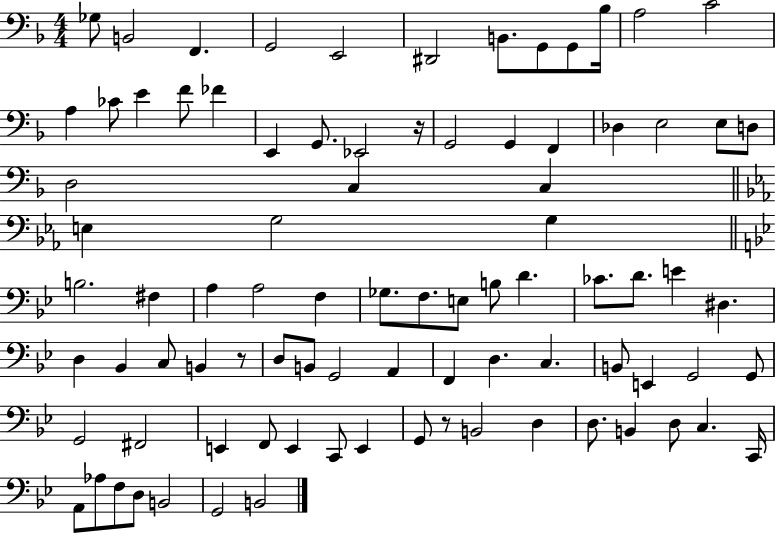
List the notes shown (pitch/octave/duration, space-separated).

Gb3/e B2/h F2/q. G2/h E2/h D#2/h B2/e. G2/e G2/e Bb3/s A3/h C4/h A3/q Cb4/e E4/q F4/e Fb4/q E2/q G2/e. Eb2/h R/s G2/h G2/q F2/q Db3/q E3/h E3/e D3/e D3/h C3/q C3/q E3/q G3/h G3/q B3/h. F#3/q A3/q A3/h F3/q Gb3/e. F3/e. E3/e B3/e D4/q. Cb4/e. D4/e. E4/q D#3/q. D3/q Bb2/q C3/e B2/q R/e D3/e B2/e G2/h A2/q F2/q D3/q. C3/q. B2/e E2/q G2/h G2/e G2/h F#2/h E2/q F2/e E2/q C2/e E2/q G2/e R/e B2/h D3/q D3/e. B2/q D3/e C3/q. C2/s A2/e Ab3/e F3/e D3/e B2/h G2/h B2/h